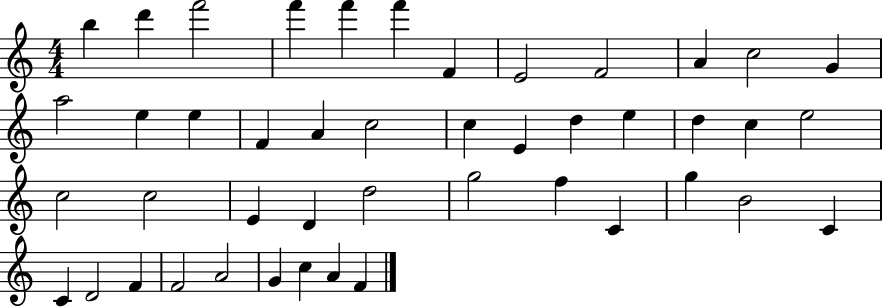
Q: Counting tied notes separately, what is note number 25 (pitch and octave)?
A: E5